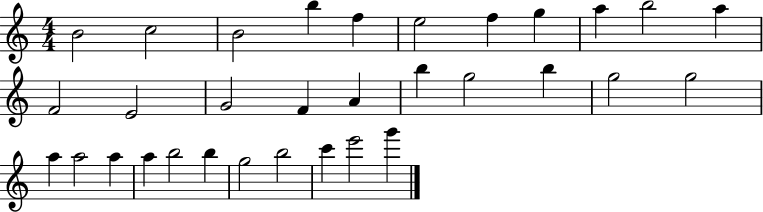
{
  \clef treble
  \numericTimeSignature
  \time 4/4
  \key c \major
  b'2 c''2 | b'2 b''4 f''4 | e''2 f''4 g''4 | a''4 b''2 a''4 | \break f'2 e'2 | g'2 f'4 a'4 | b''4 g''2 b''4 | g''2 g''2 | \break a''4 a''2 a''4 | a''4 b''2 b''4 | g''2 b''2 | c'''4 e'''2 g'''4 | \break \bar "|."
}